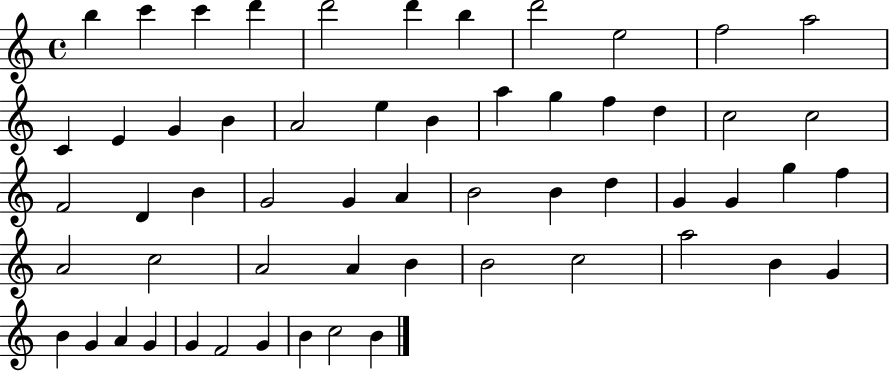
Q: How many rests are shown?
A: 0